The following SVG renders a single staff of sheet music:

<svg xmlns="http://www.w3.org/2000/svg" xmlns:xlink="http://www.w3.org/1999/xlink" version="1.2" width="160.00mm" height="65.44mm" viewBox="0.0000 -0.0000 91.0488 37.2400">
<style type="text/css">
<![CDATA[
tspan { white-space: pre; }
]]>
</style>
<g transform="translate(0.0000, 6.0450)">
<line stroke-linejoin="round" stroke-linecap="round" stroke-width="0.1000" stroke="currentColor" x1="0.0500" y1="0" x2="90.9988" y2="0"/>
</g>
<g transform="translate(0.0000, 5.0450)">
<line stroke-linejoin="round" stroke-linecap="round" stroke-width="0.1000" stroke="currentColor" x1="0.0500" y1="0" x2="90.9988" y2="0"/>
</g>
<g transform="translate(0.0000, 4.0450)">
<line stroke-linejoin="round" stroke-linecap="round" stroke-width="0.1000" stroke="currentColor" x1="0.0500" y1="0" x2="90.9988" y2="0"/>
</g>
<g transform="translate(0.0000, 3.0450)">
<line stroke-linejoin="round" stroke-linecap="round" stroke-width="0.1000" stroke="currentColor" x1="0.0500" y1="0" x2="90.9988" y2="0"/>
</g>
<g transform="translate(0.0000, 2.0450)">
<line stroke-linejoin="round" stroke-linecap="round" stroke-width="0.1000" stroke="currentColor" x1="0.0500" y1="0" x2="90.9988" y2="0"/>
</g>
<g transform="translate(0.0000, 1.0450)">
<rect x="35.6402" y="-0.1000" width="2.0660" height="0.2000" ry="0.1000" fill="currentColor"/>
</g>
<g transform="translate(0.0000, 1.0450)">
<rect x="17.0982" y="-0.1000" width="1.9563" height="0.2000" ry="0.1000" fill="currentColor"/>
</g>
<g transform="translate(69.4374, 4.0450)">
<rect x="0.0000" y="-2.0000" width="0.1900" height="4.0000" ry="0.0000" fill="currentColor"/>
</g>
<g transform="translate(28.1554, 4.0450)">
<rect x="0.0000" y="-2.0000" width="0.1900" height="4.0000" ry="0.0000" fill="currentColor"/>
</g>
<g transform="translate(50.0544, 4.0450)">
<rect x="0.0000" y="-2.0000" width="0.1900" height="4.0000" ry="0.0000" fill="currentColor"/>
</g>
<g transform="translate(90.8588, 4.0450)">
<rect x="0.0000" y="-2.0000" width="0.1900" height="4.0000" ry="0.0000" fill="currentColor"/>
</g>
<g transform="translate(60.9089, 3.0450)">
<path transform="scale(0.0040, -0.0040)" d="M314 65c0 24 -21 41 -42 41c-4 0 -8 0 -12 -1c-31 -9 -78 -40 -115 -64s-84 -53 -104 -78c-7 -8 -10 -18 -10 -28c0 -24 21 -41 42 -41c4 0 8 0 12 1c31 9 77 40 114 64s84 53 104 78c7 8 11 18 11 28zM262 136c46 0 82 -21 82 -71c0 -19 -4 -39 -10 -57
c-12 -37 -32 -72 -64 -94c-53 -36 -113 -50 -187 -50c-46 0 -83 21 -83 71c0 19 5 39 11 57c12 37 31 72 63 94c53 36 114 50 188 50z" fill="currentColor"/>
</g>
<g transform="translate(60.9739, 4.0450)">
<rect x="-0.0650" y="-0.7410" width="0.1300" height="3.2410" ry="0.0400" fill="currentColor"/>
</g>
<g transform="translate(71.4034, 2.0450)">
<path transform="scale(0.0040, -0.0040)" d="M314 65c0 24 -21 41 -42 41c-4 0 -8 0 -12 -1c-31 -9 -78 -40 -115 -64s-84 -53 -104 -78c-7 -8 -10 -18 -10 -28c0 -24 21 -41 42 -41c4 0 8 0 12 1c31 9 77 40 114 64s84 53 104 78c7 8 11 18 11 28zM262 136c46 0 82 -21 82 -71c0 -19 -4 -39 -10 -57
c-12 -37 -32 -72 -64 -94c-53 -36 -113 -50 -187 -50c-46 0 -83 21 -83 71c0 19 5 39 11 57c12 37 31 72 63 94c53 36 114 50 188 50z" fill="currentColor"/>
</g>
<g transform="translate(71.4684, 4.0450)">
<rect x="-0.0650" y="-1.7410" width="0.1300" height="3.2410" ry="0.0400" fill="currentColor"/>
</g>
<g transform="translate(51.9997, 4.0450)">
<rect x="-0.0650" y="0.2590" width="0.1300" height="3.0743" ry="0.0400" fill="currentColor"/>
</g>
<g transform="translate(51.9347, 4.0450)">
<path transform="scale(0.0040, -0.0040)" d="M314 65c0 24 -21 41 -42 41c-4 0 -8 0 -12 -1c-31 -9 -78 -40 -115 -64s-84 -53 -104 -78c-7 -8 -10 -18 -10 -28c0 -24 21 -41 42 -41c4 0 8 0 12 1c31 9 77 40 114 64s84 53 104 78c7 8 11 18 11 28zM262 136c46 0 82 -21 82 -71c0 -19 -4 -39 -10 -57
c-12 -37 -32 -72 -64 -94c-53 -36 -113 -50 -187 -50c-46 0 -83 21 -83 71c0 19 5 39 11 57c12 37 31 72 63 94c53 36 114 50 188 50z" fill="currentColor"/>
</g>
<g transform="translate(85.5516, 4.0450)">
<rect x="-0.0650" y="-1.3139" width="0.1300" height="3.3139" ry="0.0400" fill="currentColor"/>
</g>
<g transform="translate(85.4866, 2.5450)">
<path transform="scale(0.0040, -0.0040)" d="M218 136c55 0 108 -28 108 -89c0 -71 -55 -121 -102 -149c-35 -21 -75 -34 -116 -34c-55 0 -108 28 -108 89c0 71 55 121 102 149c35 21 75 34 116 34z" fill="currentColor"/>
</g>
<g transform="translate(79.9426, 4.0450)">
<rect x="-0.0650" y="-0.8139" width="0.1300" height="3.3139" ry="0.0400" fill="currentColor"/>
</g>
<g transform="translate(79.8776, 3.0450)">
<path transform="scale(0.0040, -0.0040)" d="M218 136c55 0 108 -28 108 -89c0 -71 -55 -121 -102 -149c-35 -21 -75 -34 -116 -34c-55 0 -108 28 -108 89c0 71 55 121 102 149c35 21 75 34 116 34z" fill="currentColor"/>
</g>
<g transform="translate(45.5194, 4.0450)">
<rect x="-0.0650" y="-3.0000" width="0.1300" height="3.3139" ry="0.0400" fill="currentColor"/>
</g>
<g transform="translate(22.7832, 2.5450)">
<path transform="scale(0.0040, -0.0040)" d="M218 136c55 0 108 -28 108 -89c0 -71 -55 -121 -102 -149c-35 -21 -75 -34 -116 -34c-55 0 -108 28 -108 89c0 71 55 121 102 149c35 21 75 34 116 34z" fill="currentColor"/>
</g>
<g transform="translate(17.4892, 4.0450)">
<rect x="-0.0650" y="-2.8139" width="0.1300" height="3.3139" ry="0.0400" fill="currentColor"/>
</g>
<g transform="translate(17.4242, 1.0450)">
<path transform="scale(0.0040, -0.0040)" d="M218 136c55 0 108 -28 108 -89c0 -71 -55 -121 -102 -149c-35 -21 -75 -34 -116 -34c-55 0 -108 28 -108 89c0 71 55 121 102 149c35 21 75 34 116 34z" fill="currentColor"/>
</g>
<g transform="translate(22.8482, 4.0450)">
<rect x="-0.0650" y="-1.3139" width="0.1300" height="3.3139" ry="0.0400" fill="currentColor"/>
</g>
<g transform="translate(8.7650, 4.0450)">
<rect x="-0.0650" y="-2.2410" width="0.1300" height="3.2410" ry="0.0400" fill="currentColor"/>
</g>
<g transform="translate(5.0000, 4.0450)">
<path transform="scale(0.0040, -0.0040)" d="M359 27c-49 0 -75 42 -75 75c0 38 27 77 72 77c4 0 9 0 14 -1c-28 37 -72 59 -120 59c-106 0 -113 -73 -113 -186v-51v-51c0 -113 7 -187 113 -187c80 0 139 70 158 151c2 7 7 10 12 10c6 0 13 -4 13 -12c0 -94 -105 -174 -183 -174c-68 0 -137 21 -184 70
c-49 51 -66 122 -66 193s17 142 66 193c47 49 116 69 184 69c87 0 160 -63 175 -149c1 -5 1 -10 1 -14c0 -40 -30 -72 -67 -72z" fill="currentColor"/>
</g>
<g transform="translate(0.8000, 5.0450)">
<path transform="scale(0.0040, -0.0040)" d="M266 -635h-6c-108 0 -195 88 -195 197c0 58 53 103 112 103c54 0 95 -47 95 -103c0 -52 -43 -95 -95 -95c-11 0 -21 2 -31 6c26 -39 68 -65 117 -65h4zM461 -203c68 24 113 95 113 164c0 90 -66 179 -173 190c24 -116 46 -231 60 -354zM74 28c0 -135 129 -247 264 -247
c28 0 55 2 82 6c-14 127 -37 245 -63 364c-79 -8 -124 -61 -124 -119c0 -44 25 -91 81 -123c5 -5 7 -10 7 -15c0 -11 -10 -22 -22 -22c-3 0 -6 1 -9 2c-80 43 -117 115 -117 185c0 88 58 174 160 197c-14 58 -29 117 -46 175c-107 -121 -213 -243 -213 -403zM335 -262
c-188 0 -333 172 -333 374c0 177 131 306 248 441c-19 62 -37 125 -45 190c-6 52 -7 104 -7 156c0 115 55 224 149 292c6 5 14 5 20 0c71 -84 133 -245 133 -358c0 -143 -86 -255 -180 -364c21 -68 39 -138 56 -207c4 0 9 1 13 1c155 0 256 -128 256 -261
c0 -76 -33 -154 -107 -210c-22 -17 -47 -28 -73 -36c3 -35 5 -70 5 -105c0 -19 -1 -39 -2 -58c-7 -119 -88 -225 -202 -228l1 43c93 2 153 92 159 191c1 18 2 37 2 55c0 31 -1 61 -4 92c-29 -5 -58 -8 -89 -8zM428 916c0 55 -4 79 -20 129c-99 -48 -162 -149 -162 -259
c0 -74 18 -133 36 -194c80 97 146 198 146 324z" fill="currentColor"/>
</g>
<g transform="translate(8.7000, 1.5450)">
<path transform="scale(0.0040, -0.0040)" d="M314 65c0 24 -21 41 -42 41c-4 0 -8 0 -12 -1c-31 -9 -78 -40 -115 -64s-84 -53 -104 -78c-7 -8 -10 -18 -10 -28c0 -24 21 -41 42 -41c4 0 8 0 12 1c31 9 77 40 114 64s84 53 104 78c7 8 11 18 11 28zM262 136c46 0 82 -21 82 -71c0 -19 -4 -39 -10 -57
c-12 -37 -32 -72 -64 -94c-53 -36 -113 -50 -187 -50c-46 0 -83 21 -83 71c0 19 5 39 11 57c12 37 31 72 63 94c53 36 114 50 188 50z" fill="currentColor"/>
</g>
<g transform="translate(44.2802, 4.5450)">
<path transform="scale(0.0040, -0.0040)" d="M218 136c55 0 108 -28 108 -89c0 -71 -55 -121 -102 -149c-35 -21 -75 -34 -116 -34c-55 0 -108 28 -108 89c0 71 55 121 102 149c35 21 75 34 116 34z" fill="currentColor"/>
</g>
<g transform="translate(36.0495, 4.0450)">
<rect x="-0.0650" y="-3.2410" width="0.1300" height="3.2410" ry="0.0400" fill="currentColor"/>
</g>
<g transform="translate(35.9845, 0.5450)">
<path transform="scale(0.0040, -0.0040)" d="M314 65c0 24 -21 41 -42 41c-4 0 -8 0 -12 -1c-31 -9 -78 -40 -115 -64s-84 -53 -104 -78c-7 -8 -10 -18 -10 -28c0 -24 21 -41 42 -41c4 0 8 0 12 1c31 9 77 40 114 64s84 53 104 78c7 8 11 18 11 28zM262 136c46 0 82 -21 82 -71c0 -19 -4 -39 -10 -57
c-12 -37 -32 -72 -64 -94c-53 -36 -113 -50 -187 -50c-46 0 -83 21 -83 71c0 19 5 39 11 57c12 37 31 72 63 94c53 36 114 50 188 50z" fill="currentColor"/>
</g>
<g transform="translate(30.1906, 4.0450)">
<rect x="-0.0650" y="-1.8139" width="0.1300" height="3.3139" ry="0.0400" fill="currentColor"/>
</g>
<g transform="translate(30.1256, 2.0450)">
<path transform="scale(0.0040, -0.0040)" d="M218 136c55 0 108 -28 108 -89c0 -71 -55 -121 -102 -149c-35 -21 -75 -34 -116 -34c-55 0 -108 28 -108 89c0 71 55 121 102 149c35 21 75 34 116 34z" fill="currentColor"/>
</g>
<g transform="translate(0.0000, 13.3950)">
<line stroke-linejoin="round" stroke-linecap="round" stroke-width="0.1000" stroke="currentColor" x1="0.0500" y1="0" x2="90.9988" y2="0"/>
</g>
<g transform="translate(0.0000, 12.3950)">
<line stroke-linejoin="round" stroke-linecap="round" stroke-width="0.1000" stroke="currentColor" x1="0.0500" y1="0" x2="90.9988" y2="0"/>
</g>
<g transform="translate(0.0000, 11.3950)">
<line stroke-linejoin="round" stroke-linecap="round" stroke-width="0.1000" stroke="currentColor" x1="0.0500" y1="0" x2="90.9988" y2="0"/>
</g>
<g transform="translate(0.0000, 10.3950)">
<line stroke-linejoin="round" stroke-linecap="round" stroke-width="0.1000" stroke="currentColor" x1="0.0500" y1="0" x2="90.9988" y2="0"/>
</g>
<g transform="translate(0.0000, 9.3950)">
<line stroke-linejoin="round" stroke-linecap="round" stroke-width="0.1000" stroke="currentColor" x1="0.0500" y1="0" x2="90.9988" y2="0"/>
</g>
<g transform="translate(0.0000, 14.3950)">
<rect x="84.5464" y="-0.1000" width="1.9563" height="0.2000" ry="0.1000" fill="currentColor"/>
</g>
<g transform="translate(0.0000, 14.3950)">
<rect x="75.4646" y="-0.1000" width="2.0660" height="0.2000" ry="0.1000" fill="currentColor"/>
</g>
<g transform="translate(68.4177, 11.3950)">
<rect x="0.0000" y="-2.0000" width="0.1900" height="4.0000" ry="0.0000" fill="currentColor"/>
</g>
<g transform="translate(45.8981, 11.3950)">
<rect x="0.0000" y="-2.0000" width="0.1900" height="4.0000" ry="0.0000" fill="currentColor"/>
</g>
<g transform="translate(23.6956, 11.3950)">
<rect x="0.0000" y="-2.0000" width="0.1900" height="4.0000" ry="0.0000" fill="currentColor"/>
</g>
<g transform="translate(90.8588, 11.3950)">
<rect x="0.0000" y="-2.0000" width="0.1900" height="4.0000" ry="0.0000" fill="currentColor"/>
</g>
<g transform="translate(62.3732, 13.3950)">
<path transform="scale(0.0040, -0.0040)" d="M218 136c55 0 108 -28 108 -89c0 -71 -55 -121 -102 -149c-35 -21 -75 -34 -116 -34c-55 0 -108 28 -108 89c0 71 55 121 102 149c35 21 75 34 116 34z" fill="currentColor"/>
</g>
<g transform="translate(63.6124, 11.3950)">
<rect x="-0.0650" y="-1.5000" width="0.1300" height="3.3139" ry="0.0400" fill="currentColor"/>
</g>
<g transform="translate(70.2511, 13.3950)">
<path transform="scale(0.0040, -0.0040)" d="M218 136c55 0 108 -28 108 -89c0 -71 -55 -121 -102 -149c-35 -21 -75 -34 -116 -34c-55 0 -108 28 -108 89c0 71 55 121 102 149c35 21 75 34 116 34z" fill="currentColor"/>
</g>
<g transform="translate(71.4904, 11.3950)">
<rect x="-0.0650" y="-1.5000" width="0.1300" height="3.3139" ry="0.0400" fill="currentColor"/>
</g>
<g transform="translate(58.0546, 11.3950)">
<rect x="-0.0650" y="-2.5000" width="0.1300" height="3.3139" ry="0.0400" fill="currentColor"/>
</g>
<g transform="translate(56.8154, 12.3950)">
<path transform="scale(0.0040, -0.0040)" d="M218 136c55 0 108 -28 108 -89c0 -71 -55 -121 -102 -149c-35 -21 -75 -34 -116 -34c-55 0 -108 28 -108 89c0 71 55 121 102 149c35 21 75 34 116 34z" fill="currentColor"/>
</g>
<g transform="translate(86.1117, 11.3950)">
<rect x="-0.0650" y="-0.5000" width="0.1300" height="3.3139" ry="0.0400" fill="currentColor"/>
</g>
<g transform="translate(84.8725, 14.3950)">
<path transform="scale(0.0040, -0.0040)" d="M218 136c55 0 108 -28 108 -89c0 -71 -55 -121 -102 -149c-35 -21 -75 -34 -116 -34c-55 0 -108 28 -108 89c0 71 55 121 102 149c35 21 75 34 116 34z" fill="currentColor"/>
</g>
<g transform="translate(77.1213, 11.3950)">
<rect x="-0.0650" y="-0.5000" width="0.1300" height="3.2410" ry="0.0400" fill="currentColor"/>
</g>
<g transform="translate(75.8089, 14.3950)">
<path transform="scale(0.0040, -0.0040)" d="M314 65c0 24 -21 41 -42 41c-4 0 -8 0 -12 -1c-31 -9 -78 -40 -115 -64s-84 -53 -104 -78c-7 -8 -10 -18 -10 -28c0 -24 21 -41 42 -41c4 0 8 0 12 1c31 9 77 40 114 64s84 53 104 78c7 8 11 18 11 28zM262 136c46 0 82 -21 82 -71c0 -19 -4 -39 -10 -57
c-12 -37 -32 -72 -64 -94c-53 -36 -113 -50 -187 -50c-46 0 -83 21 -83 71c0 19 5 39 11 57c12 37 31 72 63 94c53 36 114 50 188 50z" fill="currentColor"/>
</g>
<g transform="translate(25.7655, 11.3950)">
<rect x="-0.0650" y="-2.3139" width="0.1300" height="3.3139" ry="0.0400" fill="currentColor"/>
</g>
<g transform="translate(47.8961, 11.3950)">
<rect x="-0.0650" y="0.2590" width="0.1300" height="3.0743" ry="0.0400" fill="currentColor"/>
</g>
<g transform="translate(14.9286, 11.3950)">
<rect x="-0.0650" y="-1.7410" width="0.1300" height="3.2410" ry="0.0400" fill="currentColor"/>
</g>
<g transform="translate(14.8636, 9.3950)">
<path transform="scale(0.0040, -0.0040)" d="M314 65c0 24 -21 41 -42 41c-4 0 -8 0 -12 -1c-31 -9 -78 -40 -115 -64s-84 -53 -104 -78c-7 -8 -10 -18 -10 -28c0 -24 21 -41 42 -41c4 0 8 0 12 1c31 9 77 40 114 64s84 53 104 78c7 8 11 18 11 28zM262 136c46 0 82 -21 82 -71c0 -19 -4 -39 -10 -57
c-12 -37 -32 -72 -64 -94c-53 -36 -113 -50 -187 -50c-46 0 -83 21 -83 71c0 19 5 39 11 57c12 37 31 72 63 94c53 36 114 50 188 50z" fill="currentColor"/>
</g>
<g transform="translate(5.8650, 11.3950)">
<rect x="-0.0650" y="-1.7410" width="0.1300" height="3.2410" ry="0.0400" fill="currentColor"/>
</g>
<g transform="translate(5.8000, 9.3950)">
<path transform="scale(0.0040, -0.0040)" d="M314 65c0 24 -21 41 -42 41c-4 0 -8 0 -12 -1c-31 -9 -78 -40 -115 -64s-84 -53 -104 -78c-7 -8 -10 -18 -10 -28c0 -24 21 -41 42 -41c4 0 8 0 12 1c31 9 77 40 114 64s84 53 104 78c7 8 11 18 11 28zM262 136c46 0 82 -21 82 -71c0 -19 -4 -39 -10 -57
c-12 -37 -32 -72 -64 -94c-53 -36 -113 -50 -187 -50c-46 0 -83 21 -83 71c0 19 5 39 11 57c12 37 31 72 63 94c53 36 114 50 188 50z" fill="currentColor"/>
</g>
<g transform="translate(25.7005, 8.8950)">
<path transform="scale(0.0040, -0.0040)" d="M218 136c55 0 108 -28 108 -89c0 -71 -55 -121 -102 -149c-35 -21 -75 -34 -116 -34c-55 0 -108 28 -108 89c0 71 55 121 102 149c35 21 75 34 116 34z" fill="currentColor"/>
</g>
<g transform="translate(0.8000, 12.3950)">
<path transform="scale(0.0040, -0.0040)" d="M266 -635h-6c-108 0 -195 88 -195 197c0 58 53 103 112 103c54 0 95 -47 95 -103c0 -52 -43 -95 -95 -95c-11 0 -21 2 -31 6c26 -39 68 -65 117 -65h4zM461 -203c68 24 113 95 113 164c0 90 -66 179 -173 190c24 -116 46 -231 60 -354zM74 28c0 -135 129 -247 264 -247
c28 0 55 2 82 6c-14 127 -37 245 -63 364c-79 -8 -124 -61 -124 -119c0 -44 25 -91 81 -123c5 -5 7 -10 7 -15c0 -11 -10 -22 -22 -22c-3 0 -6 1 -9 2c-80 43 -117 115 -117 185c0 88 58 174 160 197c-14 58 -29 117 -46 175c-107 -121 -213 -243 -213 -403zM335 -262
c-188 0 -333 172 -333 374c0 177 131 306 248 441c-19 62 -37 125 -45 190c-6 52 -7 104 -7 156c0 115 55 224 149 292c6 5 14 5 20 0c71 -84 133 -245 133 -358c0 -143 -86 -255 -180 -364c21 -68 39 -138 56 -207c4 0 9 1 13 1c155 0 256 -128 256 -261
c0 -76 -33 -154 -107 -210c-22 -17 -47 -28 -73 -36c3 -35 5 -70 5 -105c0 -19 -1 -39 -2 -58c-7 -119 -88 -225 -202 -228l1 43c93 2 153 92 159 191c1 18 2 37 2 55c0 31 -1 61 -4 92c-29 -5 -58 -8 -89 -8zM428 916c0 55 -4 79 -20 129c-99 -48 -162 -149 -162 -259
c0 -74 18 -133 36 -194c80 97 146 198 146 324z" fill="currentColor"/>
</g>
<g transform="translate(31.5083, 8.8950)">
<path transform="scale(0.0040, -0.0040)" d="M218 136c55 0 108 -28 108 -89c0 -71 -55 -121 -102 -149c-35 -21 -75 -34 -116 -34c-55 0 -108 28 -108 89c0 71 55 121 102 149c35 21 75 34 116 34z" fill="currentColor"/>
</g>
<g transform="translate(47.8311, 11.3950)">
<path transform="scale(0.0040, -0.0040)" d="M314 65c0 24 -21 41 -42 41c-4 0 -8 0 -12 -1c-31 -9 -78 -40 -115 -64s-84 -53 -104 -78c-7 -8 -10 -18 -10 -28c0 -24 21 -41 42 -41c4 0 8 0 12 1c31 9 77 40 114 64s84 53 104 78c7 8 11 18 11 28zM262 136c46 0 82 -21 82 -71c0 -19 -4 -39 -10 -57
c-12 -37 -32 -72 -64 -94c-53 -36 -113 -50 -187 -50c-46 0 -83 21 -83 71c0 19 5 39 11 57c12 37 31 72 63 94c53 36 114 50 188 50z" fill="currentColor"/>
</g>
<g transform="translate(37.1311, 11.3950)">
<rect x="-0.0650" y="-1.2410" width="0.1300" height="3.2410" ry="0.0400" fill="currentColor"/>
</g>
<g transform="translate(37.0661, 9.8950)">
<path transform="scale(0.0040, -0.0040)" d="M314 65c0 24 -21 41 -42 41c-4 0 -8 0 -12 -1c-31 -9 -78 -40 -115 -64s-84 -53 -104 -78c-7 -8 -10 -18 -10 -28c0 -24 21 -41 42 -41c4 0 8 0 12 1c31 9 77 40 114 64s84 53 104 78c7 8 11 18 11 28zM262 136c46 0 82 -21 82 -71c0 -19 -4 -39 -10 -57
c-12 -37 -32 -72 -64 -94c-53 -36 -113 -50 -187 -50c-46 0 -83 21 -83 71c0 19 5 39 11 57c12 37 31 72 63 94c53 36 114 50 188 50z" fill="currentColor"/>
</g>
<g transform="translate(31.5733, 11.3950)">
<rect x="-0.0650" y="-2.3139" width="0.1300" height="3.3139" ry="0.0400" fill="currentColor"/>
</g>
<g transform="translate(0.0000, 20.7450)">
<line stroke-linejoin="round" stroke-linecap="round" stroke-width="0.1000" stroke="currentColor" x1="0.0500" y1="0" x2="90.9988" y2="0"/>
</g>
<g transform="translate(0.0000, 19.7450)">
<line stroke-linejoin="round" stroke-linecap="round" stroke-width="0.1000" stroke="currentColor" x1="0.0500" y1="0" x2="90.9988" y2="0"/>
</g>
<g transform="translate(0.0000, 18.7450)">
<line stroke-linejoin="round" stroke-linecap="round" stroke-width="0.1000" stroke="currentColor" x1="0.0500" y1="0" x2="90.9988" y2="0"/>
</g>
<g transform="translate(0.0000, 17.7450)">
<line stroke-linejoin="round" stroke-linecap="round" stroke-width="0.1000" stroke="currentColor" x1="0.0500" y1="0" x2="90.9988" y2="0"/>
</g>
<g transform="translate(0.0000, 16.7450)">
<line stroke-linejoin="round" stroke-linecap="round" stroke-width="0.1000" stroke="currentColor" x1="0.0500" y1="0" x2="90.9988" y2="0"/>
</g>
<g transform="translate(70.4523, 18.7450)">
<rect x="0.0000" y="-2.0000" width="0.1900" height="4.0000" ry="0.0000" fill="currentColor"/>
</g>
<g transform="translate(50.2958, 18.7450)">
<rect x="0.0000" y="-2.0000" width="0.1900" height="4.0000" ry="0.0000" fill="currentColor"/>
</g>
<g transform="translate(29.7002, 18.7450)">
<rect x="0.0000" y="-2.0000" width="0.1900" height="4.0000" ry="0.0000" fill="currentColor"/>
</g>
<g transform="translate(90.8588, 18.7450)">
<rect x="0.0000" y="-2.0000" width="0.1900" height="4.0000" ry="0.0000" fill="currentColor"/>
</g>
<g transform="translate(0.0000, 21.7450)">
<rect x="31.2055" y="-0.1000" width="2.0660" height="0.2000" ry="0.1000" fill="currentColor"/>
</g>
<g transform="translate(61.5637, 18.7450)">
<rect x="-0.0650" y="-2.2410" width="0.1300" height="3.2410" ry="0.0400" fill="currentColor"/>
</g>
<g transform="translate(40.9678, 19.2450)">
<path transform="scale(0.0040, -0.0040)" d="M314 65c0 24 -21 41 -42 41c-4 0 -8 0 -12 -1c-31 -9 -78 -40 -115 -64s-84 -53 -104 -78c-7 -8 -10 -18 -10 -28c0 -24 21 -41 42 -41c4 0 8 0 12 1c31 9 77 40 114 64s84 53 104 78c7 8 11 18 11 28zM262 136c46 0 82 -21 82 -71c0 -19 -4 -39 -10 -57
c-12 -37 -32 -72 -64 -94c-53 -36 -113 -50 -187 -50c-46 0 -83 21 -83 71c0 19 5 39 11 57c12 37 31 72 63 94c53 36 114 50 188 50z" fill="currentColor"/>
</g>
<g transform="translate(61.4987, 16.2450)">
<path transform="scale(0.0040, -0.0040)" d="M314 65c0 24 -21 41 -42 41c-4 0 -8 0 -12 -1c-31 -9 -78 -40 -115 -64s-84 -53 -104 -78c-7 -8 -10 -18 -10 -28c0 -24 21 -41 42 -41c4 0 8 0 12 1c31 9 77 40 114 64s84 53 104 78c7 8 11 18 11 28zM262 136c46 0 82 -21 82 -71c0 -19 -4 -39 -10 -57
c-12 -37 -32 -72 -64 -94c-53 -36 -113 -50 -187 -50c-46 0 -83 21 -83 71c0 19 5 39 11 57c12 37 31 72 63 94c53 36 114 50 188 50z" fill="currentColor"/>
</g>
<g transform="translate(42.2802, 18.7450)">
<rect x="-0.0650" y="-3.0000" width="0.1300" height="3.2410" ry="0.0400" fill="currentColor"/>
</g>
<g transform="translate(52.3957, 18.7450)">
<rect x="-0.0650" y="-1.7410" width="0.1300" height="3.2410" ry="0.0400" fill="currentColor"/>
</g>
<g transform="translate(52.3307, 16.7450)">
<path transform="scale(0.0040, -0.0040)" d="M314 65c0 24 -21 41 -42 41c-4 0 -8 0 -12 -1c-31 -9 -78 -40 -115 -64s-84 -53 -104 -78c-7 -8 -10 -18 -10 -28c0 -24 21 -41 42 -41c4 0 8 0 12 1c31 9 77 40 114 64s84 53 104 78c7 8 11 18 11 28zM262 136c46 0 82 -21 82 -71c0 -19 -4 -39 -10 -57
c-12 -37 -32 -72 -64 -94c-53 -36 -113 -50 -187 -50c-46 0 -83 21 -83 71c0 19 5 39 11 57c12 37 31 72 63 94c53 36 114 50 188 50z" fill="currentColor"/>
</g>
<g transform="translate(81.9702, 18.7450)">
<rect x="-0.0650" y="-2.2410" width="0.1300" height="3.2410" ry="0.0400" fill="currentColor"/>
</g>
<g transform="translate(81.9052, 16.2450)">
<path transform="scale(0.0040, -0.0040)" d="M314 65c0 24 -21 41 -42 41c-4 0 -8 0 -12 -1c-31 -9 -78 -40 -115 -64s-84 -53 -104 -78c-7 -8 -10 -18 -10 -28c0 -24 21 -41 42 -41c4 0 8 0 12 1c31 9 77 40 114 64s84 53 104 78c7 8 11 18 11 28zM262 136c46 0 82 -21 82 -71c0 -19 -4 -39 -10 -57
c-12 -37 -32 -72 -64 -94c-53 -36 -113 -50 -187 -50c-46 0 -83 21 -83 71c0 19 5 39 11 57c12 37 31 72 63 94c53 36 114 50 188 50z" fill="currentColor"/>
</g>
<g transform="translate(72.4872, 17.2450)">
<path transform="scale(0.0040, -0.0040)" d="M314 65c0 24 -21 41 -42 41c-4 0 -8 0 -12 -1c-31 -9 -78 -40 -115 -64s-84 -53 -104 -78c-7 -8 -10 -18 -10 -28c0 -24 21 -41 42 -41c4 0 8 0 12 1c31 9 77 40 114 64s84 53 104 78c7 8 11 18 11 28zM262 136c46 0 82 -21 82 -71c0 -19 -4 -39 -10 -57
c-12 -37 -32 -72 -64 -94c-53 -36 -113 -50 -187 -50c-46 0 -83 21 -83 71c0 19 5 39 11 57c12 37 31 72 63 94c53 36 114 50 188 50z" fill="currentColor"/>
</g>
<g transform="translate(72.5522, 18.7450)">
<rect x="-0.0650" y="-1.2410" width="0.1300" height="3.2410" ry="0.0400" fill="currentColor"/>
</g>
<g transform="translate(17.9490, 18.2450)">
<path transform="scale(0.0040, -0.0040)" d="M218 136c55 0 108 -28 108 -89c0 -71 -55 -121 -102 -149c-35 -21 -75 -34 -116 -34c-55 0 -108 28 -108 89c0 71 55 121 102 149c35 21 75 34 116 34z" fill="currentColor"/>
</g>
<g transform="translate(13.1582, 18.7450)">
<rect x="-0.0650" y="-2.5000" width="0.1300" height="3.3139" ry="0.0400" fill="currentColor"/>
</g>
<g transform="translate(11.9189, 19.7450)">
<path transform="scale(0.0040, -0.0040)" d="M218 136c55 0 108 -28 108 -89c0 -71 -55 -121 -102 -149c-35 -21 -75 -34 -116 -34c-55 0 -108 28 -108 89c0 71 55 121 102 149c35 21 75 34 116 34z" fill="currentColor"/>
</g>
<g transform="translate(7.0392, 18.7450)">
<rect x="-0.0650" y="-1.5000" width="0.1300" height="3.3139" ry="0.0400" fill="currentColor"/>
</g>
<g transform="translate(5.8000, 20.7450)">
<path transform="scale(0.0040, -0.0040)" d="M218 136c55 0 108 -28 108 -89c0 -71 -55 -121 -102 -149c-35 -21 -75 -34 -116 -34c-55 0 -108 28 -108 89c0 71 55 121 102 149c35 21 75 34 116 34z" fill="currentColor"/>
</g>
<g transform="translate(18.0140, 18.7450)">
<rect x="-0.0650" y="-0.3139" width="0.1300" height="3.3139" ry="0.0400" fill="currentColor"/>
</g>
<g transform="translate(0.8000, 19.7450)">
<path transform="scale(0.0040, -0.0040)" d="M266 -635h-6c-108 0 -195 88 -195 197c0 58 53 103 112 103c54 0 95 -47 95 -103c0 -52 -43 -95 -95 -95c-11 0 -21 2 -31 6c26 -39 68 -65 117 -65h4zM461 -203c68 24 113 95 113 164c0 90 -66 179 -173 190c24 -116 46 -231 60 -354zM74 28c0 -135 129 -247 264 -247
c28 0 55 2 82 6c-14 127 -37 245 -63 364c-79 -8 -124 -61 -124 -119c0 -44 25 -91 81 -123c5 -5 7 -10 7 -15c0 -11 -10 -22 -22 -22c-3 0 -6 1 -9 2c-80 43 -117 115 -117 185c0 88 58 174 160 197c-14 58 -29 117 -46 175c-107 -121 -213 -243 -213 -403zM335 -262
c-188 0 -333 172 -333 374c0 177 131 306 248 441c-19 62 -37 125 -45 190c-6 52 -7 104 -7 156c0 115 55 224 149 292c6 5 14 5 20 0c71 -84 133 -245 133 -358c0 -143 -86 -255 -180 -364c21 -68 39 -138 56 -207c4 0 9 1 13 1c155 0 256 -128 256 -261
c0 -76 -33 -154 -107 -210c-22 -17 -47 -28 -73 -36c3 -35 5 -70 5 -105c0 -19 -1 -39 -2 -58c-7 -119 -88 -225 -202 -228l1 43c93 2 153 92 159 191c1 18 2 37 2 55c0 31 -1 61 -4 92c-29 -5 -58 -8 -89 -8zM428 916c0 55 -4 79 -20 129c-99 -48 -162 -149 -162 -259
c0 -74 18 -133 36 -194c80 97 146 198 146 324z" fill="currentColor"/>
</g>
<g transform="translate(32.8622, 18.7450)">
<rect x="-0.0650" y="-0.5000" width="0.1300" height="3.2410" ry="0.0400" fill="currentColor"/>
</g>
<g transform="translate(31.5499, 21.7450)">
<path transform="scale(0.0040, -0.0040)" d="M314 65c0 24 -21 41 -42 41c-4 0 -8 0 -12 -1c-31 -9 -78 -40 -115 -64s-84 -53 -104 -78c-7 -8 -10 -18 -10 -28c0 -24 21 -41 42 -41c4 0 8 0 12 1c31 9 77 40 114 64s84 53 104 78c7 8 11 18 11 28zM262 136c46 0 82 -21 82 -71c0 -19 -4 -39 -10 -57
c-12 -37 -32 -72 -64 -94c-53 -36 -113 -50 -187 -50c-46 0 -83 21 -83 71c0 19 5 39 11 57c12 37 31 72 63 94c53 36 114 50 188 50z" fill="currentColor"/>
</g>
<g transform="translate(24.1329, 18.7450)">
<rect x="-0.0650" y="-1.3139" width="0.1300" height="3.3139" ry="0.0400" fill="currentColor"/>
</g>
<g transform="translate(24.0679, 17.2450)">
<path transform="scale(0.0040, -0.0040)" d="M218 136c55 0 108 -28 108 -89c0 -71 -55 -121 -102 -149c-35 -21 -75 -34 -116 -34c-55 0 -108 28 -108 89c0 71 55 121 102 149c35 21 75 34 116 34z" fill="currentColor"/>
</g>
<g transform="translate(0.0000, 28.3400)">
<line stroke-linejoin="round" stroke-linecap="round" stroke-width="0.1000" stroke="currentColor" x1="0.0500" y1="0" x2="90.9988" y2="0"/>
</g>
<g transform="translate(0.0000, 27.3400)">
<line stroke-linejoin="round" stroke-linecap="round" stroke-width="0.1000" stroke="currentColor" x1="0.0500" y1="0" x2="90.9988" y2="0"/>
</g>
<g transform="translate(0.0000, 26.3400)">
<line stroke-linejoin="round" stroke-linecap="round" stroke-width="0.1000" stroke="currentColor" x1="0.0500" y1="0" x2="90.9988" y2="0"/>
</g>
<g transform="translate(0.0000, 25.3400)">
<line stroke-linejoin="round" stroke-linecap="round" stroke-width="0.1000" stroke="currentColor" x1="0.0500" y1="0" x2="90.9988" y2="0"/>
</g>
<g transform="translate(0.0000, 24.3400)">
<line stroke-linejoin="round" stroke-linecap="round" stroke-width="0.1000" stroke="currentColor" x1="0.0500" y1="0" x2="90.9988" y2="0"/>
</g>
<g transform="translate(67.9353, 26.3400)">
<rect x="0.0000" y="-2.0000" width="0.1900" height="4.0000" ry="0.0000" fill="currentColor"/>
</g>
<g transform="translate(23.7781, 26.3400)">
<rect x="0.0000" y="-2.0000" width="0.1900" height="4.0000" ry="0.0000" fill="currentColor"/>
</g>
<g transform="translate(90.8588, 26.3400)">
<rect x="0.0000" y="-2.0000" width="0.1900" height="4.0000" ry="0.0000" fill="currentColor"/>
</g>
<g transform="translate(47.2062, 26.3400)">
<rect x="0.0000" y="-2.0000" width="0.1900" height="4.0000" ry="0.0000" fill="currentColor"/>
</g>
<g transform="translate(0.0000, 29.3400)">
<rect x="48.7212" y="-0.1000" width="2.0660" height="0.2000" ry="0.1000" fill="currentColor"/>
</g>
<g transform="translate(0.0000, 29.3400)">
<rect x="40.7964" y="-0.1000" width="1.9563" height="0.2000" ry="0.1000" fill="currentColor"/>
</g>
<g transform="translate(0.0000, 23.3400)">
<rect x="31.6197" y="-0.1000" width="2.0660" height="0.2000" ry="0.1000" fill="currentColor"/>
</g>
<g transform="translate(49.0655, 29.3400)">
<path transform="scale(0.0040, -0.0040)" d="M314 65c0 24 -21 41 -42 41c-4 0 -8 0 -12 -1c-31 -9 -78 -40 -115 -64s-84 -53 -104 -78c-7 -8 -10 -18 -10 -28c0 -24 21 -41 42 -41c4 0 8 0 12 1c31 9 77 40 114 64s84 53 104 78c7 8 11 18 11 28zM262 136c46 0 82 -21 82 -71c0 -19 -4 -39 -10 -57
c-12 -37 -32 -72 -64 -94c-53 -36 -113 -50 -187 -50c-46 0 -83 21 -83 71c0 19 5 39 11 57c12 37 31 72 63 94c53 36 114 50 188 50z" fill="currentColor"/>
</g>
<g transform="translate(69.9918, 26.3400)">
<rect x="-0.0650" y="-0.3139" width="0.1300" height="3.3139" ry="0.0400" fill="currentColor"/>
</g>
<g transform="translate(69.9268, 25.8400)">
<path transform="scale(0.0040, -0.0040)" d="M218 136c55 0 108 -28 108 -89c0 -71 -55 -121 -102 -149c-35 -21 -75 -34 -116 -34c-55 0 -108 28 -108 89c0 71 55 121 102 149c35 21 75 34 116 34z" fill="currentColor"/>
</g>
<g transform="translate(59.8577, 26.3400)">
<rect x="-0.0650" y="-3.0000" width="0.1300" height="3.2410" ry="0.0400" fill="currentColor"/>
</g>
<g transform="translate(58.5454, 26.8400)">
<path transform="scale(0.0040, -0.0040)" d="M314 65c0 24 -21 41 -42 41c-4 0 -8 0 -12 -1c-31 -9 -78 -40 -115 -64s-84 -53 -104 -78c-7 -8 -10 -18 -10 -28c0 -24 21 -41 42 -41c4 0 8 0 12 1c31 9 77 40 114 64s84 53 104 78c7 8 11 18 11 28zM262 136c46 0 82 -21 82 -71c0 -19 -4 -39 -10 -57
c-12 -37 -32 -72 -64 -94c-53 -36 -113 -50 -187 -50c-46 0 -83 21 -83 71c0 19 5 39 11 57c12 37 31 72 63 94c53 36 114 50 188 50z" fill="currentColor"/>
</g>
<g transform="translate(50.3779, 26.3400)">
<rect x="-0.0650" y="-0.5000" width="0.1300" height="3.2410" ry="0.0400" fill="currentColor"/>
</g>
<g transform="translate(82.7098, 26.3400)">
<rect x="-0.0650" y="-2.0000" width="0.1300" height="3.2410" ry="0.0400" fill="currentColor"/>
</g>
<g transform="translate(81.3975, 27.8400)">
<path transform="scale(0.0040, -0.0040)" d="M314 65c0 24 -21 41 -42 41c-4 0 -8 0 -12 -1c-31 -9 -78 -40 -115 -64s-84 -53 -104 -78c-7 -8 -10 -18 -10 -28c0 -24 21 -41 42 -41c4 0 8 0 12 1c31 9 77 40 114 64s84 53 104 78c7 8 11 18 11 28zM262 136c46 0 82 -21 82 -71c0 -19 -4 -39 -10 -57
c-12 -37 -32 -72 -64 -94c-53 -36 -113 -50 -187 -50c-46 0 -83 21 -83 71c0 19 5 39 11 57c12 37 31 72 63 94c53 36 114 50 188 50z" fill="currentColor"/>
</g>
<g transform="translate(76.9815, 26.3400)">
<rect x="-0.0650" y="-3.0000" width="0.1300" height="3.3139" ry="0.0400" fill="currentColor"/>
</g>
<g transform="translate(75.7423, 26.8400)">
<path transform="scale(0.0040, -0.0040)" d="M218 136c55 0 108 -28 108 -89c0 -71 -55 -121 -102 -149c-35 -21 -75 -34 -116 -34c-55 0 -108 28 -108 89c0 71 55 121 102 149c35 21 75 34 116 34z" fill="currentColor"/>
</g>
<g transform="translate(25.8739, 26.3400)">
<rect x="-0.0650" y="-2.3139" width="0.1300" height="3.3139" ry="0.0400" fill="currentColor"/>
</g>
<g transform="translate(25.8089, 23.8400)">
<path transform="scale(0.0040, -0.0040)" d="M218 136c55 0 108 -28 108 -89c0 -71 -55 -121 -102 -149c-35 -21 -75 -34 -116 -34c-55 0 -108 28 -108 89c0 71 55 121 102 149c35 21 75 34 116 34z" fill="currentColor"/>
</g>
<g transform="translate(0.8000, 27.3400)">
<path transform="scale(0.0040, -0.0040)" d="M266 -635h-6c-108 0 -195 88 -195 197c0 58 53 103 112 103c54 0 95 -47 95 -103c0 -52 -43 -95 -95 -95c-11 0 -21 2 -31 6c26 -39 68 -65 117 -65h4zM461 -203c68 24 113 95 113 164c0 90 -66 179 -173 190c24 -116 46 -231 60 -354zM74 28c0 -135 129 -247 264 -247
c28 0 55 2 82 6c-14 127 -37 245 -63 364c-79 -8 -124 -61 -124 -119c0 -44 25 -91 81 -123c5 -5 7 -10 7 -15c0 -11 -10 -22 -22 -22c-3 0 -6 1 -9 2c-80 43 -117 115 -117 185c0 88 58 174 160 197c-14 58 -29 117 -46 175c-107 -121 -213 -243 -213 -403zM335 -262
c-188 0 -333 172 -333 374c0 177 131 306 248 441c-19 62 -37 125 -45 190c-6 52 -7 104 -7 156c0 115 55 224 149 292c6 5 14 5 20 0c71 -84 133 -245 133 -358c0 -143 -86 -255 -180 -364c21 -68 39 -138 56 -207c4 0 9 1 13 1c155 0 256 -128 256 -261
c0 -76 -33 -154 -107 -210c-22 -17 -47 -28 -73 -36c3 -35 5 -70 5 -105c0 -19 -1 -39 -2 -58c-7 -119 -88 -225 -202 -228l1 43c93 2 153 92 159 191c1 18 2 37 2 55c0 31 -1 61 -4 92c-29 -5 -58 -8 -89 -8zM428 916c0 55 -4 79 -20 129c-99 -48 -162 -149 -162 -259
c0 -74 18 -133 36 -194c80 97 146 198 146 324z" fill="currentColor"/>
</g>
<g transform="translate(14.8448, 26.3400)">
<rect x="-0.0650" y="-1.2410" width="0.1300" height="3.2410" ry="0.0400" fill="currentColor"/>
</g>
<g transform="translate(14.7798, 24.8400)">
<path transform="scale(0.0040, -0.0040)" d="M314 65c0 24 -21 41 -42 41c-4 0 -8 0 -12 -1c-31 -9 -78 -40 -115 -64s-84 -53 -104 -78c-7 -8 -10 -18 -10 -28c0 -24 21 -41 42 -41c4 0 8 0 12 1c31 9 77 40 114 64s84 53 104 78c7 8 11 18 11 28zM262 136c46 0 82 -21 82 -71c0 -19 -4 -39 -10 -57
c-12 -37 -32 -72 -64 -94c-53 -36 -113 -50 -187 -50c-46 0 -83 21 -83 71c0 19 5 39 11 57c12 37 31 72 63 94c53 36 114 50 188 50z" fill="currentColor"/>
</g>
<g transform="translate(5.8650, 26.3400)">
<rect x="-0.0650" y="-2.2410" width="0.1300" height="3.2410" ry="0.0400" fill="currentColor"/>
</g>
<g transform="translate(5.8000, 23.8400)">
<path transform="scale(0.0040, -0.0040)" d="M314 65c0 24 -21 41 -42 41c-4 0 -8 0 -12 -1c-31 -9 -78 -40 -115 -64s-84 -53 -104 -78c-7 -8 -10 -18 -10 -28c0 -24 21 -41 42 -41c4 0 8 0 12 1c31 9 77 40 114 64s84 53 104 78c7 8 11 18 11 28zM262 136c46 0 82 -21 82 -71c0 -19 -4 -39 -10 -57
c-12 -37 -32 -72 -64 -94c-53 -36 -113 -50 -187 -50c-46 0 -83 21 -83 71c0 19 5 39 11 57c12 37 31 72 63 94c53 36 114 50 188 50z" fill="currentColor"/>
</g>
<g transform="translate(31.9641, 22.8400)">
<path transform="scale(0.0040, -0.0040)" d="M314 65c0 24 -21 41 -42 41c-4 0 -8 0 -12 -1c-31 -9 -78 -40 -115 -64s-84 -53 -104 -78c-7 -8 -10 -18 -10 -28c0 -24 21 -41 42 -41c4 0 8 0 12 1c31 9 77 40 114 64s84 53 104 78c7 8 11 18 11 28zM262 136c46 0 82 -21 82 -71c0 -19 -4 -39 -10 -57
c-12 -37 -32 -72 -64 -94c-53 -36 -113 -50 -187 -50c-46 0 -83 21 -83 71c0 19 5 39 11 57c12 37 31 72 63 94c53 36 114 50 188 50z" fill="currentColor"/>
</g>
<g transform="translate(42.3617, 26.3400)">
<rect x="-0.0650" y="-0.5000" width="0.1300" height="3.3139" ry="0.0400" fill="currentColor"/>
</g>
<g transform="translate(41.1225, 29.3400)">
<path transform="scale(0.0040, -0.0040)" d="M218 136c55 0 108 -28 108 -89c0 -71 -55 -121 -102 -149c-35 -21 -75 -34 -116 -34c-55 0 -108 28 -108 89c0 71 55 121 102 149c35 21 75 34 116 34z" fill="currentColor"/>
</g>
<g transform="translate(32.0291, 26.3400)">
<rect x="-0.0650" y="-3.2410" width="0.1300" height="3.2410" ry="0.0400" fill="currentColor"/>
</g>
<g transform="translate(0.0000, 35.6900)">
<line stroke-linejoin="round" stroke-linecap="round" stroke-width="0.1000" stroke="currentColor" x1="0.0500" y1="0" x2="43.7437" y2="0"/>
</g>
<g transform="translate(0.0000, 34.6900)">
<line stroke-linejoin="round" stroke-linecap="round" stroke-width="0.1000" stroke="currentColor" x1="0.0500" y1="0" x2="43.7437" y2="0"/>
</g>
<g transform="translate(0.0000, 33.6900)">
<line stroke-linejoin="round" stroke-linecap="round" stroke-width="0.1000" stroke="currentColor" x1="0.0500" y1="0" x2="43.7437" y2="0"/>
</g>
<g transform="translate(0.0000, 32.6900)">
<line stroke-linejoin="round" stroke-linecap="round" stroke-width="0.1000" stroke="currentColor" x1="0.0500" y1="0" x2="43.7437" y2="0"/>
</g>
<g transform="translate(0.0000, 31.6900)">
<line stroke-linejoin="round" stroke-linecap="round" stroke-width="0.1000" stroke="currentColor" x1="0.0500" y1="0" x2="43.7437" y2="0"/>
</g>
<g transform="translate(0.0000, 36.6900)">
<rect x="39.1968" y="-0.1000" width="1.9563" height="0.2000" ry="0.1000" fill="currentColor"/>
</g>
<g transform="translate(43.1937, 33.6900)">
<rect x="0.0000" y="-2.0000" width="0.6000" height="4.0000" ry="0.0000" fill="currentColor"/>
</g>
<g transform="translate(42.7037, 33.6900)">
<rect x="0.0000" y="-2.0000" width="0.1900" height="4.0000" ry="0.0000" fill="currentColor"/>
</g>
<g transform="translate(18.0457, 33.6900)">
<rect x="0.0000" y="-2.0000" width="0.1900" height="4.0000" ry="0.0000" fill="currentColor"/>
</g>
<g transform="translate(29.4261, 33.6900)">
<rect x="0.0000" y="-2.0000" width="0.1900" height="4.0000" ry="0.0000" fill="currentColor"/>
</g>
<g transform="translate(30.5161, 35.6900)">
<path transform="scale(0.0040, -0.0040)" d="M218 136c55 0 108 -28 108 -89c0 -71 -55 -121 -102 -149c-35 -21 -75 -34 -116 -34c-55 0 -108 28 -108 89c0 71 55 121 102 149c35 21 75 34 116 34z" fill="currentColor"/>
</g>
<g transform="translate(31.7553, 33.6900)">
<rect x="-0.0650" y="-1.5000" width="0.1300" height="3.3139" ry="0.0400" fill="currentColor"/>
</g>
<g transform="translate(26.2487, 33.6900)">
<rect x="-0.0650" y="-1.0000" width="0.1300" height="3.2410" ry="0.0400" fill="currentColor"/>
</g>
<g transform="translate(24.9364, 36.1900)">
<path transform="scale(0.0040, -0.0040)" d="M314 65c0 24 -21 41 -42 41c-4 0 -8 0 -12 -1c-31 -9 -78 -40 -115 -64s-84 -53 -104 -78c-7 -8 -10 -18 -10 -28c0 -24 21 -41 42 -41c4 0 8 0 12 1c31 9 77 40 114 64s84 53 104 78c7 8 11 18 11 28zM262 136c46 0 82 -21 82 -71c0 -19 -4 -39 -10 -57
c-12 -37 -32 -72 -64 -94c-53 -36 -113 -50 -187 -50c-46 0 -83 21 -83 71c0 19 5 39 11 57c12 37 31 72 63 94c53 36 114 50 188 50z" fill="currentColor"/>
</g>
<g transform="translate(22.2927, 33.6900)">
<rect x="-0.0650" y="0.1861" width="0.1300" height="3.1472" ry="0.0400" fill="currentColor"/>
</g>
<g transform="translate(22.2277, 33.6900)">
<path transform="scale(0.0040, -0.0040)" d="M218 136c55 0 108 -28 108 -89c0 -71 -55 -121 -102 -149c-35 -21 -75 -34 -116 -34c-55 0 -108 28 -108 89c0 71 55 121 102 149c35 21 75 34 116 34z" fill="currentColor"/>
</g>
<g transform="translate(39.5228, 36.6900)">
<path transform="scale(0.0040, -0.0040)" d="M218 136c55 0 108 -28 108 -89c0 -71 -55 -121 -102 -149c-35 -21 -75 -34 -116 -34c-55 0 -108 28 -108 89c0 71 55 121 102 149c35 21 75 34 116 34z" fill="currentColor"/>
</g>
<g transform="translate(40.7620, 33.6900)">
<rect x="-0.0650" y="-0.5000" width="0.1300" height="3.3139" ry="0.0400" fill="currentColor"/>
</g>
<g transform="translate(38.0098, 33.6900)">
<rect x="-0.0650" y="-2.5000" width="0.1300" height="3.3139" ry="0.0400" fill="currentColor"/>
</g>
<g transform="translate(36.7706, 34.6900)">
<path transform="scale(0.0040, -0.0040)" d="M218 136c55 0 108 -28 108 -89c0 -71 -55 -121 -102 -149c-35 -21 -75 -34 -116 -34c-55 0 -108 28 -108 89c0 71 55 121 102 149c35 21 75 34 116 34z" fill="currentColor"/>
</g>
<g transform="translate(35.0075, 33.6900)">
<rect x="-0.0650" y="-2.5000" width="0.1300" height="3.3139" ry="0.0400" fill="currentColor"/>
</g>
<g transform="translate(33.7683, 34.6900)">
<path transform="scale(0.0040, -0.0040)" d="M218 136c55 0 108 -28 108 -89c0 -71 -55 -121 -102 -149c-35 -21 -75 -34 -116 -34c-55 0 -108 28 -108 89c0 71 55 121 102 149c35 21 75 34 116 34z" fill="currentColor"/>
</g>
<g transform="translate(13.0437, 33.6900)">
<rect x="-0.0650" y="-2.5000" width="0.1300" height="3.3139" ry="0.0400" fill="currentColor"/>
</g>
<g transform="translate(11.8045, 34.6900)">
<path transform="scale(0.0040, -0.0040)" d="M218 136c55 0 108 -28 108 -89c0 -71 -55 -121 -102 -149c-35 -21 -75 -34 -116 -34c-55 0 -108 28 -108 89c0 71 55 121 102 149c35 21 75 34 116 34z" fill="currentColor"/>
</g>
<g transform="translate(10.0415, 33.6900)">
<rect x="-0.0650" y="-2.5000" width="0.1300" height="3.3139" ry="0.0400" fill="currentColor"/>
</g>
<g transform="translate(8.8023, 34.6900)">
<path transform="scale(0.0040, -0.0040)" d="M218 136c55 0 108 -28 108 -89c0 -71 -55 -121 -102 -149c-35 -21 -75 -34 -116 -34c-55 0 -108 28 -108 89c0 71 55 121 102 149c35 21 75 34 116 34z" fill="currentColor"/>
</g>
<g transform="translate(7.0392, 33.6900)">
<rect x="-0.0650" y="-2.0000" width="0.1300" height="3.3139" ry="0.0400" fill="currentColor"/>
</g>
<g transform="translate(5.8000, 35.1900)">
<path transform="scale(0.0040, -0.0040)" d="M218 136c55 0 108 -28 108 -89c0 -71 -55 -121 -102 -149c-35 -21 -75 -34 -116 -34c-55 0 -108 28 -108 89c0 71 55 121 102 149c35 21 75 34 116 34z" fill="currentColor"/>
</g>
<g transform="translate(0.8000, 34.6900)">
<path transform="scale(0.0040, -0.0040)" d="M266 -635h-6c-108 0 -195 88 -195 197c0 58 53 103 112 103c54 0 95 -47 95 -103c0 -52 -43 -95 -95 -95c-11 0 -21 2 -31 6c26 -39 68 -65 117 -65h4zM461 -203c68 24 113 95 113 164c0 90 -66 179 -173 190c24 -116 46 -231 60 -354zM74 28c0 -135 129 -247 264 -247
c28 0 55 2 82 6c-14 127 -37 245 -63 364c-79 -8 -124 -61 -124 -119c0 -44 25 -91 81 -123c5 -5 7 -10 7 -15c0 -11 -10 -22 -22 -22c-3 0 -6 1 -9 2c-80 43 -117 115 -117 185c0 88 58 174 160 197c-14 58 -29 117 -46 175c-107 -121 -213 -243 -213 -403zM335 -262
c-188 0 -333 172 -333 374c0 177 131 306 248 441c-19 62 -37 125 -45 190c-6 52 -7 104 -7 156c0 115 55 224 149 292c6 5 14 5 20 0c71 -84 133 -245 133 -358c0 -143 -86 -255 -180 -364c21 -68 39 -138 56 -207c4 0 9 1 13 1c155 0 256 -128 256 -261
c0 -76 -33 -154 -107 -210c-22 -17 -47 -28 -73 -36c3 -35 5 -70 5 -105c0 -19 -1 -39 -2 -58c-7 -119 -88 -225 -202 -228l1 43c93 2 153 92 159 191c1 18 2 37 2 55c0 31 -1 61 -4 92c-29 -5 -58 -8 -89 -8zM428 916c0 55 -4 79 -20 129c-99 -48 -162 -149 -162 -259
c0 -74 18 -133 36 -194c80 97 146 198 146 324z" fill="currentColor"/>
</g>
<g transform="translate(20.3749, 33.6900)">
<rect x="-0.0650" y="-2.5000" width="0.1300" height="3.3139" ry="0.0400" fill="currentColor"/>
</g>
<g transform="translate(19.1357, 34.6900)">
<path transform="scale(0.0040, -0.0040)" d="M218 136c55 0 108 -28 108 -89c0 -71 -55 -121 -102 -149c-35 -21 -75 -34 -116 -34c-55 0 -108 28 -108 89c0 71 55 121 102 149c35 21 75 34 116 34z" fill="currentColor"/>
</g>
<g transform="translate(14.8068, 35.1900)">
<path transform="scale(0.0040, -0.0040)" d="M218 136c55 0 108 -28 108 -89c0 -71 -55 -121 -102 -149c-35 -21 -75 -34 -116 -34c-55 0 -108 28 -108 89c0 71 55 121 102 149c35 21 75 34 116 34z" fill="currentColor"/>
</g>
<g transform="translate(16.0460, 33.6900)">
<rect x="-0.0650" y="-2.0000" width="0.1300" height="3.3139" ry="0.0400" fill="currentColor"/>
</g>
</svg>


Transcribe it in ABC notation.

X:1
T:
M:C
L:1/8
K:C
g4 a2 e2 | f2 b4 A2 | B4 d4 | f4 d2 e2 |
f4 f4 | g2 g2 e4 | B4 G2 E2 | E2 C4 C2 |
E2 G2 c2 e2 | C4 A4 | f4 g4 | e4 g4 |
g4 e4 | g2 b4 C2 | C4 A4 | c2 A2 F4 |
F2 G2 G2 F2 | G2 B2 D4 | E2 G2 G2 C2 |]